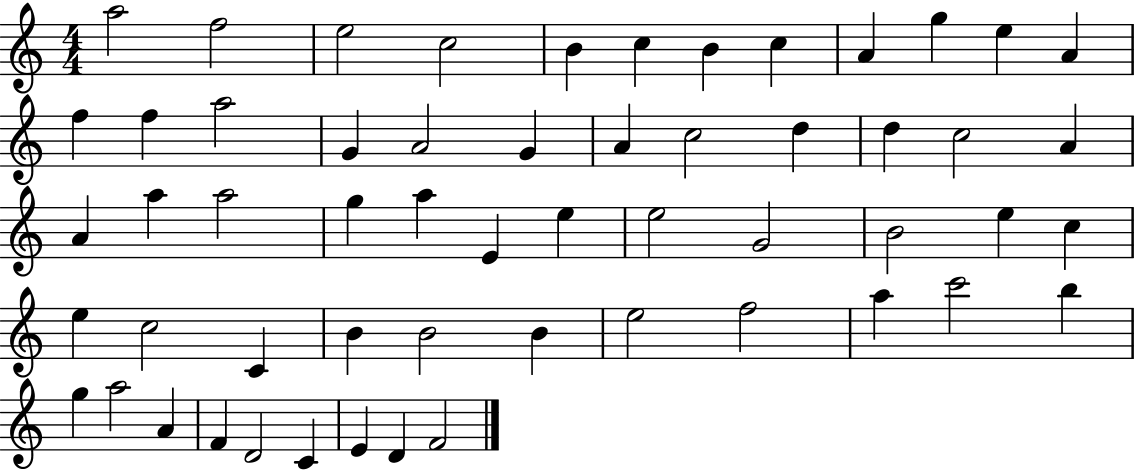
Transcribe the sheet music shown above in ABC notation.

X:1
T:
M:4/4
L:1/8
K:C
a4 f4 | e4 c4 | B2 c2 B2 c2 | A2 g2 e2 A2 |
f2 f2 a4 | G2 A4 G2 | A2 c4 d2 | d2 c4 A2 |
A2 a2 a4 | g2 a2 E2 e2 | e4 G4 | B4 e2 c2 |
e2 c4 C2 | B2 B4 B2 | e4 f4 | a2 c'4 b2 |
g2 a4 A2 | F2 D4 C2 | E2 D2 F4 |]